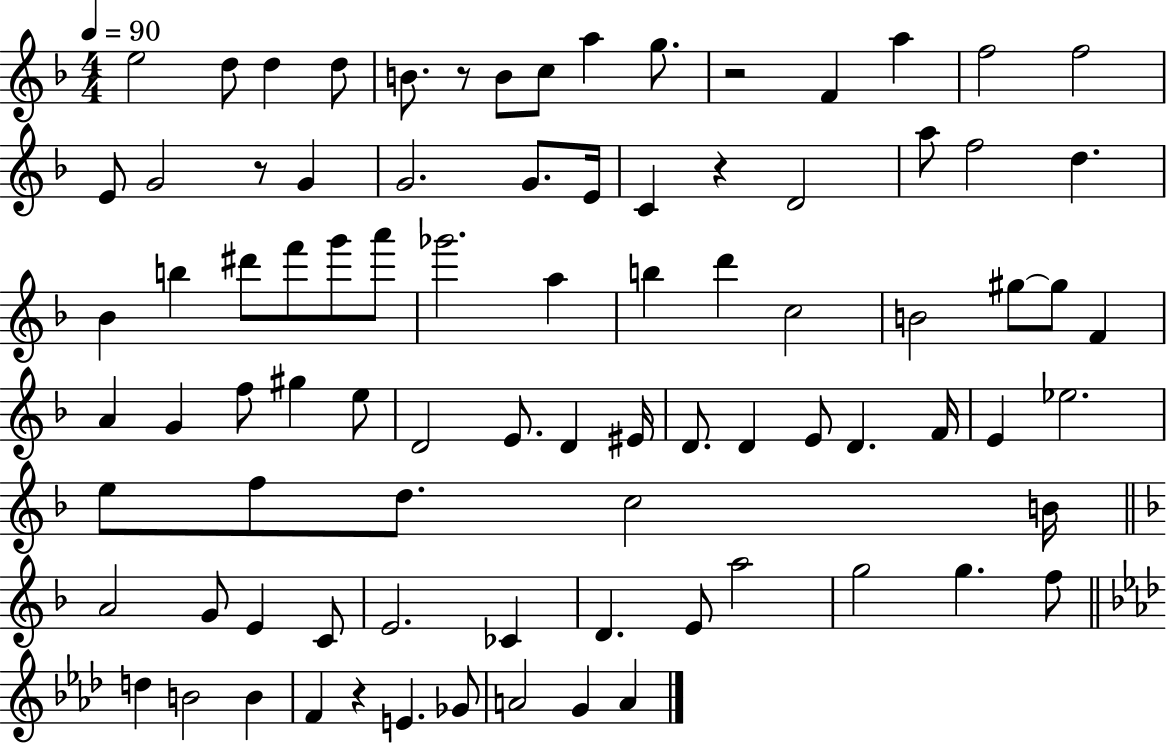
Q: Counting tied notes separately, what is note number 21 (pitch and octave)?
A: D4